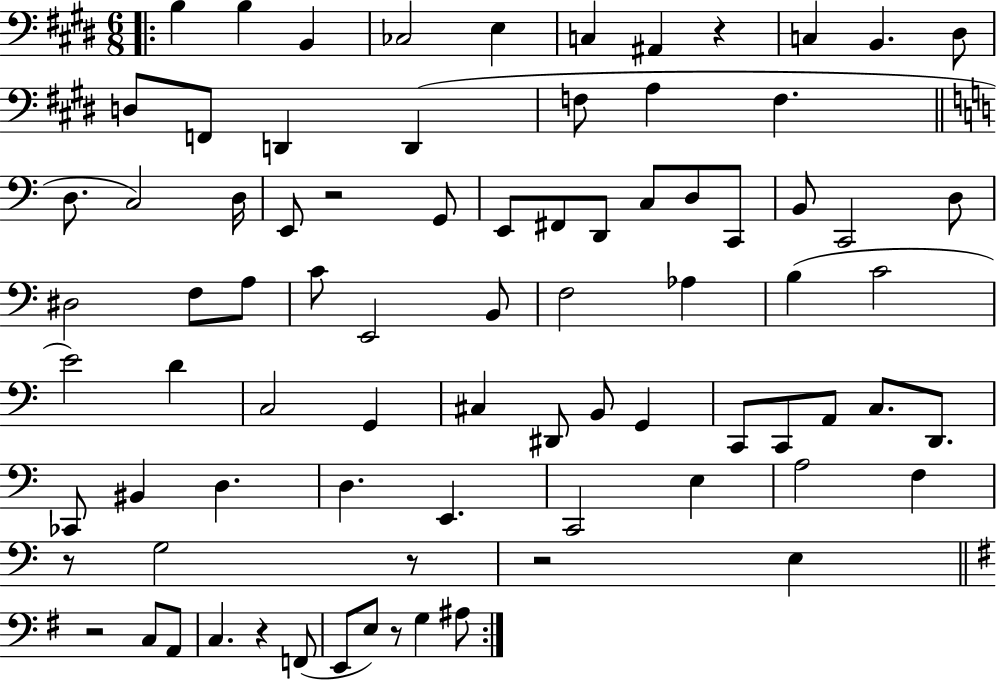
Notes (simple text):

B3/q B3/q B2/q Cb3/h E3/q C3/q A#2/q R/q C3/q B2/q. D#3/e D3/e F2/e D2/q D2/q F3/e A3/q F3/q. D3/e. C3/h D3/s E2/e R/h G2/e E2/e F#2/e D2/e C3/e D3/e C2/e B2/e C2/h D3/e D#3/h F3/e A3/e C4/e E2/h B2/e F3/h Ab3/q B3/q C4/h E4/h D4/q C3/h G2/q C#3/q D#2/e B2/e G2/q C2/e C2/e A2/e C3/e. D2/e. Cb2/e B#2/q D3/q. D3/q. E2/q. C2/h E3/q A3/h F3/q R/e G3/h R/e R/h E3/q R/h C3/e A2/e C3/q. R/q F2/e E2/e E3/e R/e G3/q A#3/e